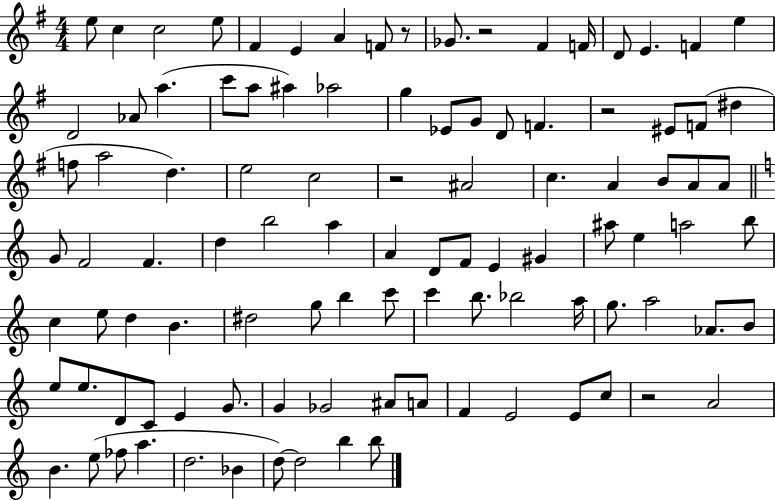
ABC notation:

X:1
T:
M:4/4
L:1/8
K:G
e c2 c4 e | F2 E2 A2 =F z | _G3/2 z4 F2 =F/2 | D E3 =F2 e2 |
D4 _A (=a3 | c' a ^a2) _a4 | g2 _E G D =F3 | z4 ^E (=F ^d2 |
=f a4 d3) | e4 c4 | z4 ^A4 | c3 A2 B A A ||
K:C
G F4 F3 | d2 b4 a2 | A2 D F E2 ^G2 | ^a e2 =a4 b |
c2 e d2 B3 | ^d4 g b2 c' | c'2 b3/2 _b4 a/2 | g3/2 a4 _A3/2 B |
e e3/2 D C E2 G3/2 | G2 _G4 ^A =A | F2 E4 E c | z4 A4 |
B3 (e _f a3 | d6 _B2 | d-) d4 b2 b |]